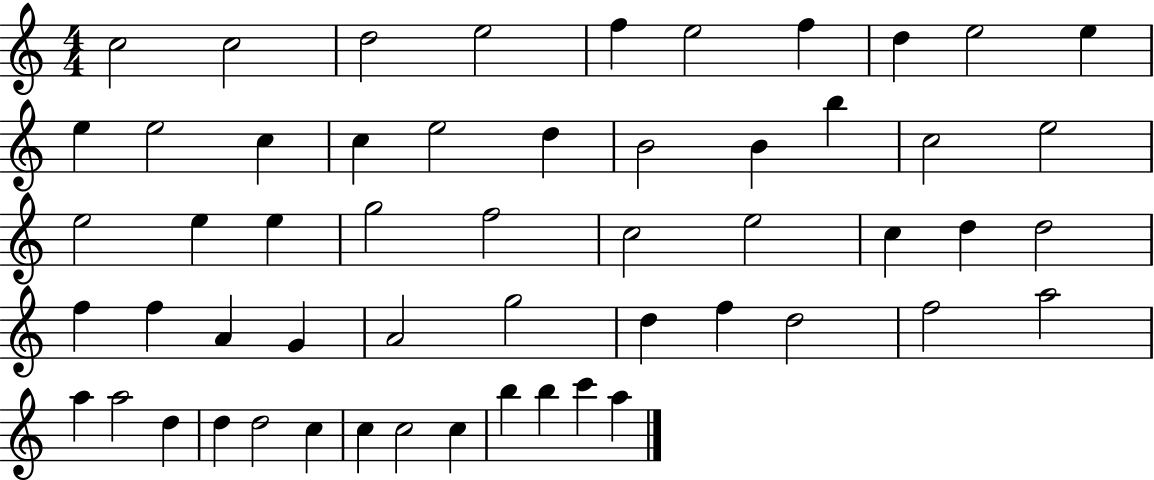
{
  \clef treble
  \numericTimeSignature
  \time 4/4
  \key c \major
  c''2 c''2 | d''2 e''2 | f''4 e''2 f''4 | d''4 e''2 e''4 | \break e''4 e''2 c''4 | c''4 e''2 d''4 | b'2 b'4 b''4 | c''2 e''2 | \break e''2 e''4 e''4 | g''2 f''2 | c''2 e''2 | c''4 d''4 d''2 | \break f''4 f''4 a'4 g'4 | a'2 g''2 | d''4 f''4 d''2 | f''2 a''2 | \break a''4 a''2 d''4 | d''4 d''2 c''4 | c''4 c''2 c''4 | b''4 b''4 c'''4 a''4 | \break \bar "|."
}